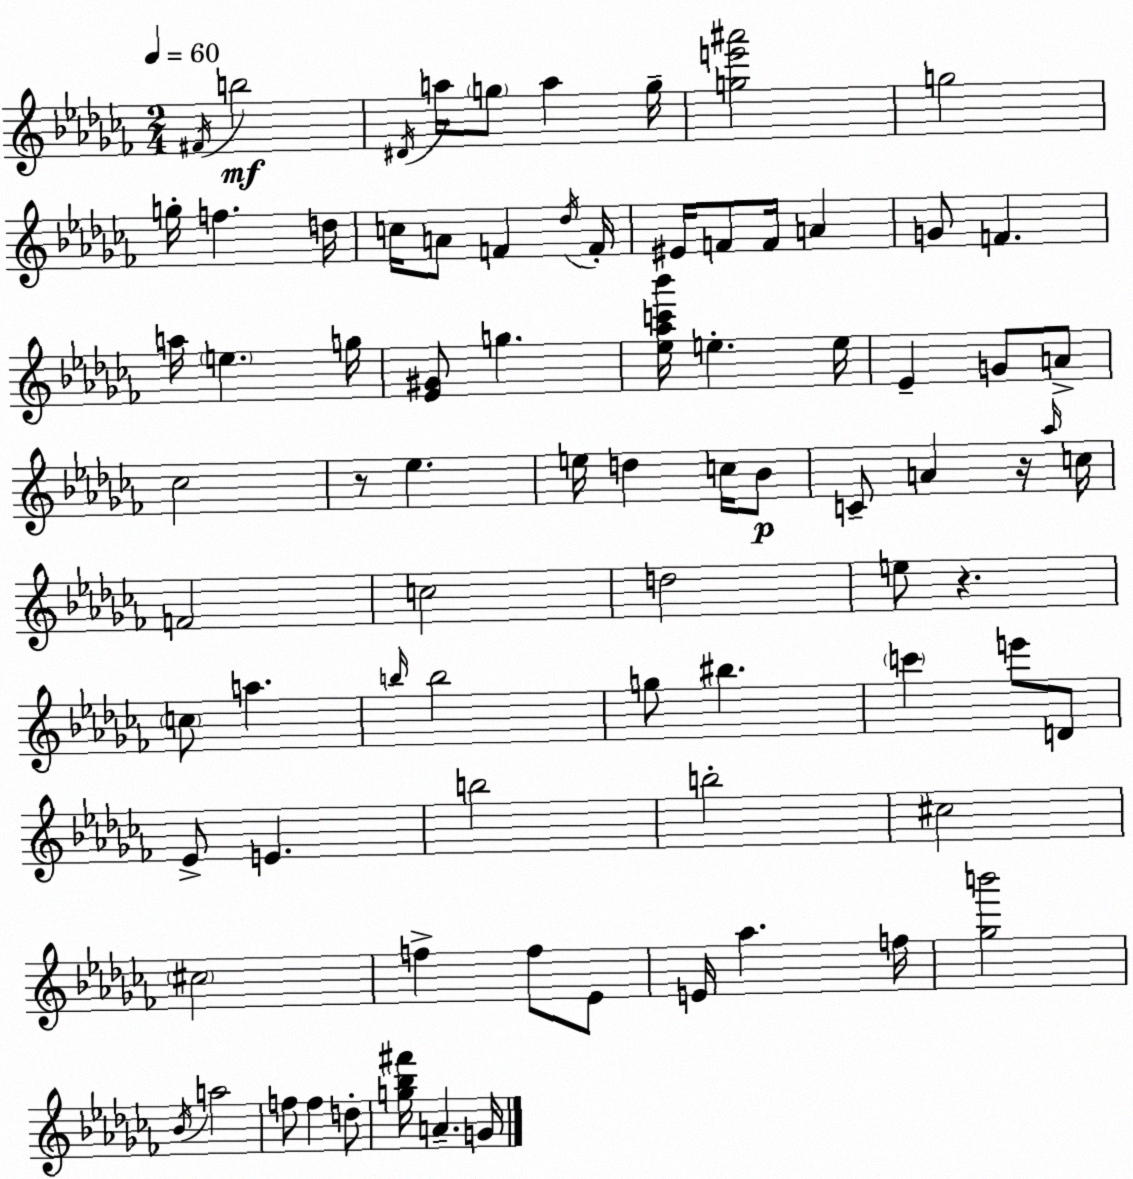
X:1
T:
M:2/4
L:1/8
Q:1/4=60
K:Abm
{/^F/2} !mf!=b4 | {/^D/2} =a/2 =g =a2 !tenuto!=g/2 | [=g=e'^a']4 | =g4 |
.=g/2 =f3 =d/2 | =c/2 =A =F2 {/d/2} .=F/2 | ^E/2 =F =F/2 =A2 | =G =F3 |
=a/2 =e3 =g/2 | [E^G] =g3 | [ea=c'b']/2 .=e3 =e/2 | !tenuto!E2 =G !accent!=A |
c4 | z e3 | =e/2 =d2 =c/2 !p!B | !tenuto!=C =A2 z/2 {_a/2} =c/2 |
=F4 | =c4 | =d4 | =e z3 |
=c =a3 | {=b/2} =b4 | =g ^b3 | =c'2 =e' =D |
!accent!E =E3 | =b4 | .=b4 | ^c4 |
^c4 | !accent!=f2 =f E | =E/2 a3 =f/2 | [g=b']4 |
{/B/2} =a4 | =f =f2 .=d | [=gb^f']/2 !tenuto!=A3 =G/2 |]